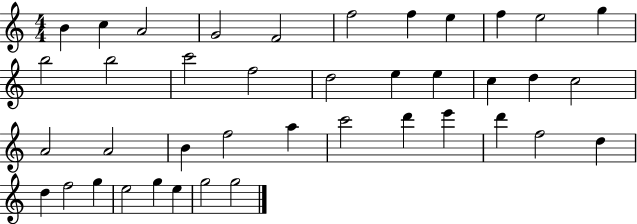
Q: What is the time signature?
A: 4/4